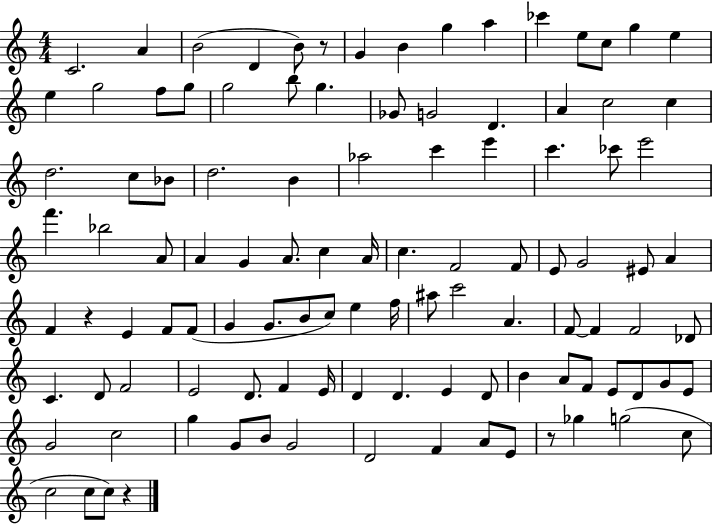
C4/h. A4/q B4/h D4/q B4/e R/e G4/q B4/q G5/q A5/q Cb6/q E5/e C5/e G5/q E5/q E5/q G5/h F5/e G5/e G5/h B5/e G5/q. Gb4/e G4/h D4/q. A4/q C5/h C5/q D5/h. C5/e Bb4/e D5/h. B4/q Ab5/h C6/q E6/q C6/q. Cb6/e E6/h F6/q. Bb5/h A4/e A4/q G4/q A4/e. C5/q A4/s C5/q. F4/h F4/e E4/e G4/h E#4/e A4/q F4/q R/q E4/q F4/e F4/e G4/q G4/e. B4/e C5/e E5/q F5/s A#5/e C6/h A4/q. F4/e F4/q F4/h Db4/e C4/q. D4/e F4/h E4/h D4/e. F4/q E4/s D4/q D4/q. E4/q D4/e B4/q A4/e F4/e E4/e D4/e G4/e E4/e G4/h C5/h G5/q G4/e B4/e G4/h D4/h F4/q A4/e E4/e R/e Gb5/q G5/h C5/e C5/h C5/e C5/e R/q